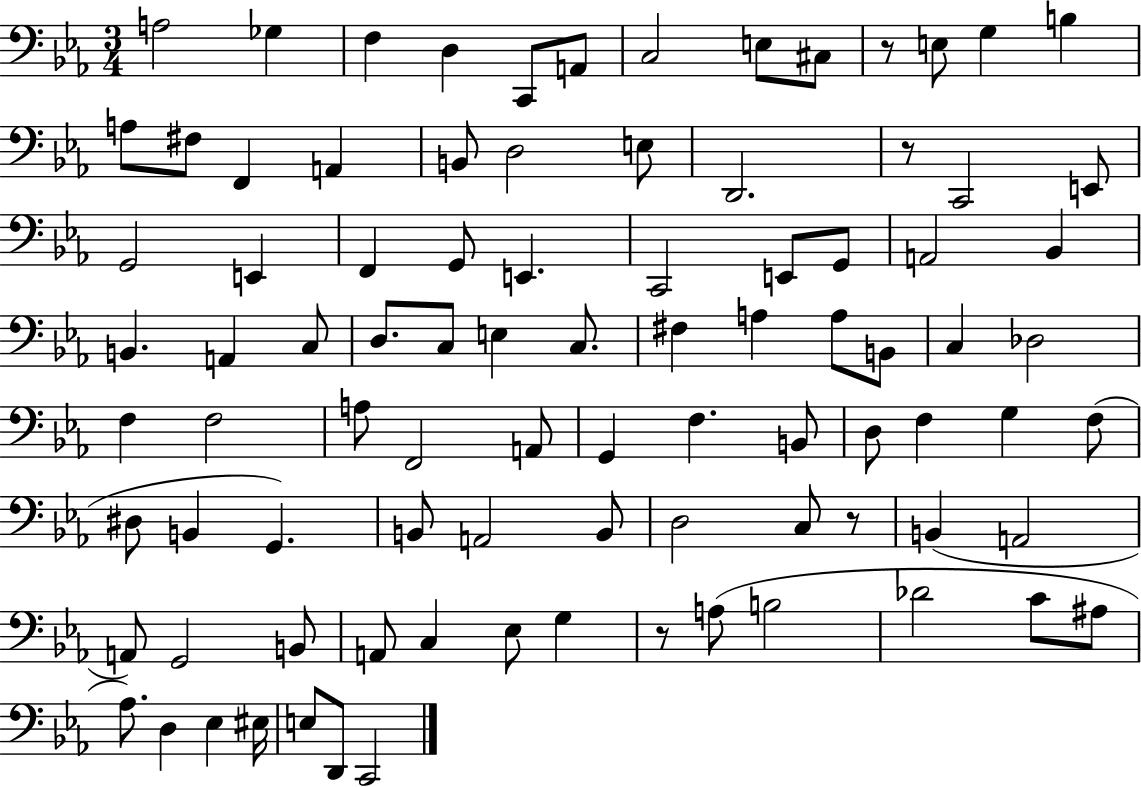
X:1
T:
M:3/4
L:1/8
K:Eb clef=bass
=A,4 _G,2 | F,2 D,2 C,, =A,, | C,4 =E, ^C, | z =E, G,2 =B,2 |
=A, ^F, =F,,2 =A,,2 | =B,, D,4 =E, | D,,6 | z C,,4 =E,, |
G,,4 =E,,2 | F,,2 G,, =E,,3 | C,,4 =E,, G,, | =A,,4 B,,2 |
=B,,3 =A,,2 C, | D,3/2 C, =E,2 C,3/2 | ^F,2 =A,2 =A, =B,, | C,2 _D,4 |
F,2 F,4 | =A, F,,4 =A,, | G,,2 F,3 =B,, | D, F,2 G,2 (F, |
^D, =B,,2 G,,3) | =B,, =A,,4 =B,, | D,4 C, z | (=B,,2 =A,,4 |
=A,,) G,,4 =B,, | =A,, C,2 E, G,2 | z (=A, =B,4 | _D4 C ^A, |
A,3/2) D,2 E,2 ^E,/2 | =E, D,, C,,4 |]